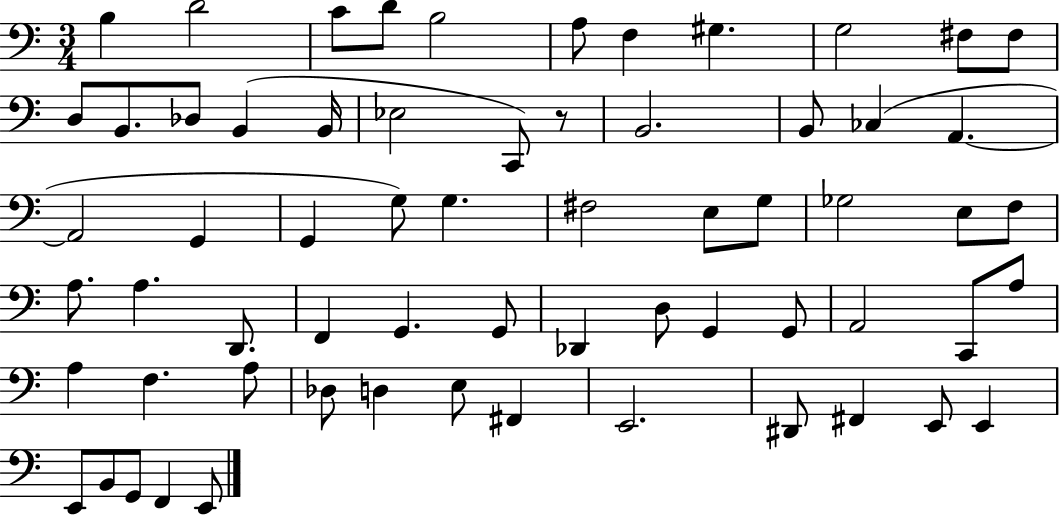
B3/q D4/h C4/e D4/e B3/h A3/e F3/q G#3/q. G3/h F#3/e F#3/e D3/e B2/e. Db3/e B2/q B2/s Eb3/h C2/e R/e B2/h. B2/e Cb3/q A2/q. A2/h G2/q G2/q G3/e G3/q. F#3/h E3/e G3/e Gb3/h E3/e F3/e A3/e. A3/q. D2/e. F2/q G2/q. G2/e Db2/q D3/e G2/q G2/e A2/h C2/e A3/e A3/q F3/q. A3/e Db3/e D3/q E3/e F#2/q E2/h. D#2/e F#2/q E2/e E2/q E2/e B2/e G2/e F2/q E2/e